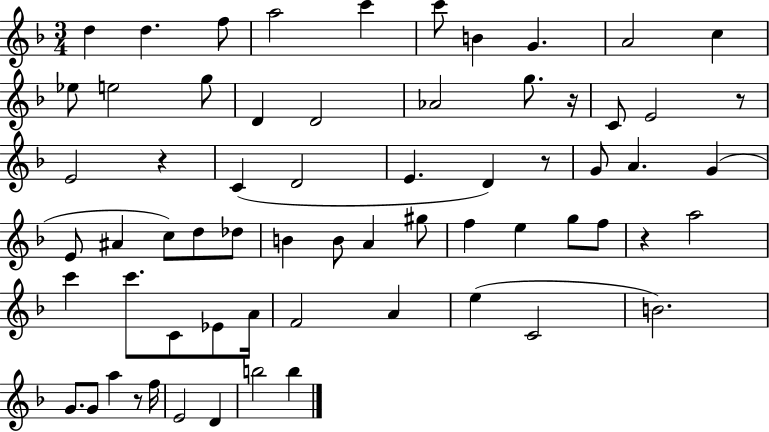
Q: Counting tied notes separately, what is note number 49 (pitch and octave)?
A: E5